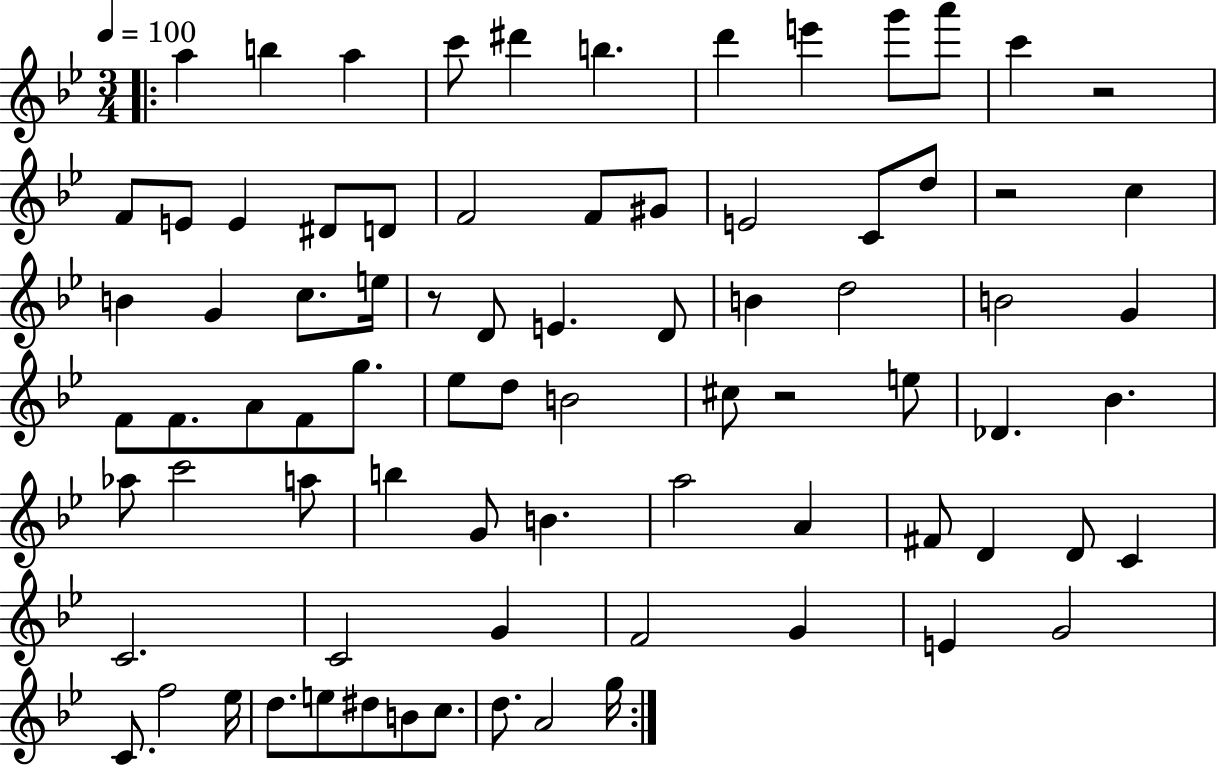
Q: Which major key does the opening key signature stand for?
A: Bb major